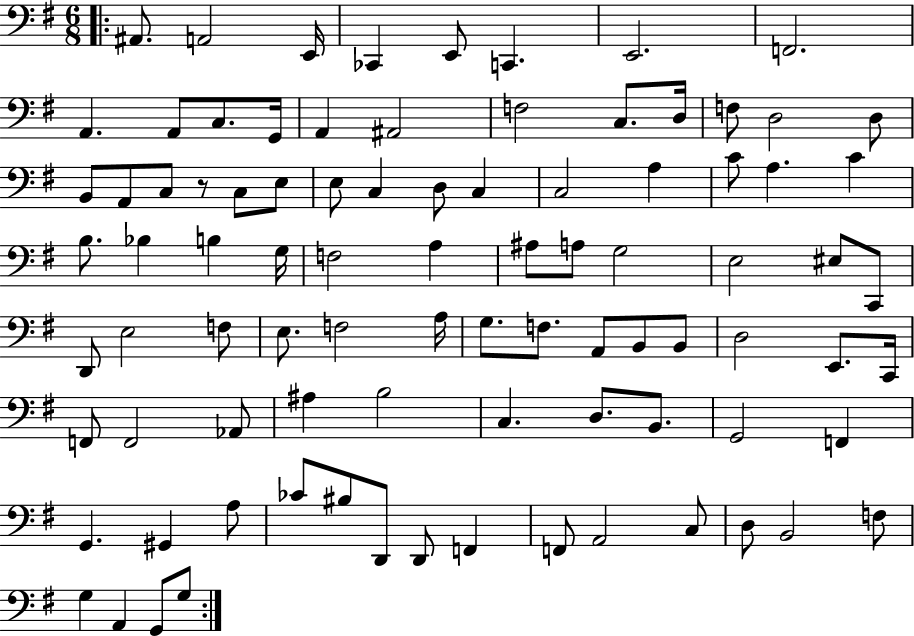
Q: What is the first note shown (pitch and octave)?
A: A#2